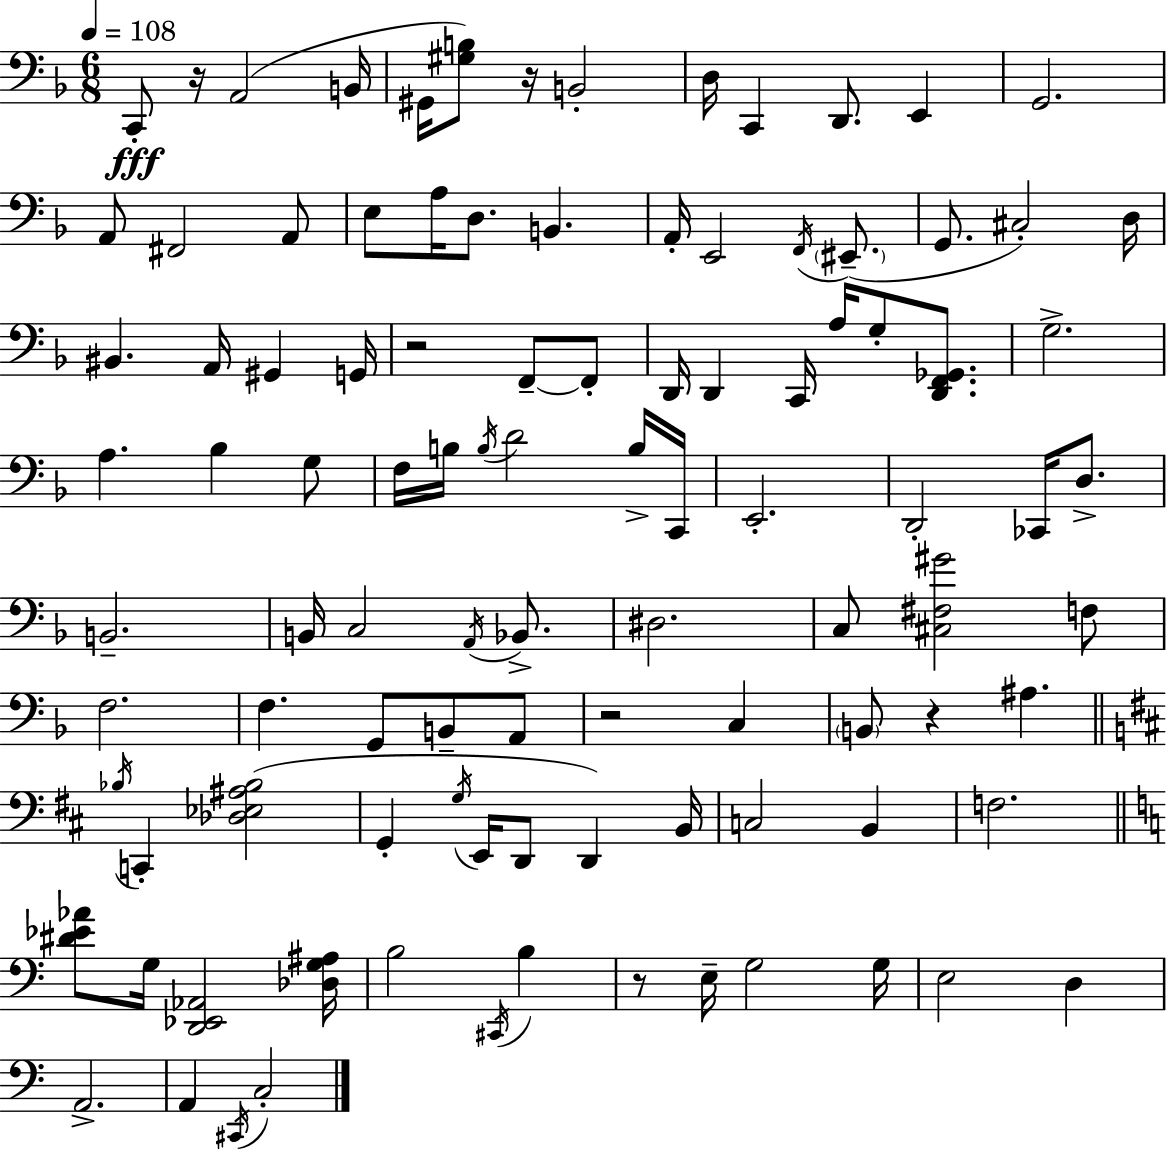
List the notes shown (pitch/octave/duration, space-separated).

C2/e R/s A2/h B2/s G#2/s [G#3,B3]/e R/s B2/h D3/s C2/q D2/e. E2/q G2/h. A2/e F#2/h A2/e E3/e A3/s D3/e. B2/q. A2/s E2/h {F2/s} E#2/e. G2/e. C#3/h D3/s B#2/q. A2/s G#2/q G2/s R/h F2/e F2/e D2/s D2/q C2/s A3/s G3/e [D2,F2,Gb2]/e. G3/h. A3/q. Bb3/q G3/e F3/s B3/s {B3/s} D4/h B3/s C2/s E2/h. D2/h Cb2/s D3/e. B2/h. B2/s C3/h {A2/s} Bb2/e. D#3/h. C3/e [C#3,F#3,G#4]/h F3/e F3/h. F3/q. G2/e B2/e A2/e R/h C3/q B2/e R/q A#3/q. {Bb3/s} C2/q [Db3,Eb3,A#3,Bb3]/h G2/q {G3/s} E2/s D2/e D2/q B2/s C3/h B2/q F3/h. [D#4,Eb4,Ab4]/e G3/s [D2,Eb2,Ab2]/h [Db3,G3,A#3]/s B3/h {C#2/s} B3/q R/e E3/s G3/h G3/s E3/h D3/q A2/h. A2/q {C#2/s} C3/h